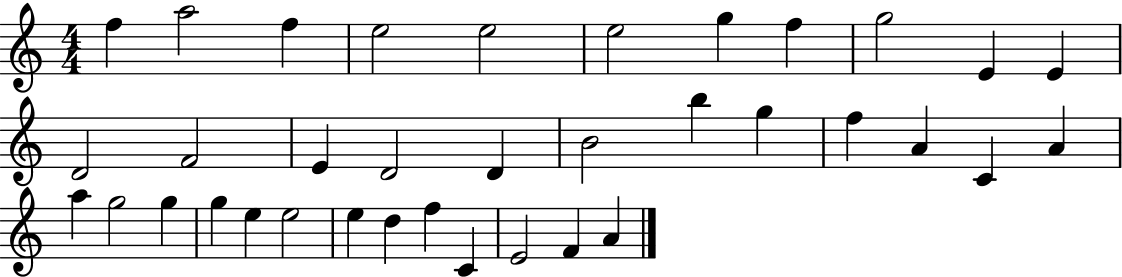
{
  \clef treble
  \numericTimeSignature
  \time 4/4
  \key c \major
  f''4 a''2 f''4 | e''2 e''2 | e''2 g''4 f''4 | g''2 e'4 e'4 | \break d'2 f'2 | e'4 d'2 d'4 | b'2 b''4 g''4 | f''4 a'4 c'4 a'4 | \break a''4 g''2 g''4 | g''4 e''4 e''2 | e''4 d''4 f''4 c'4 | e'2 f'4 a'4 | \break \bar "|."
}